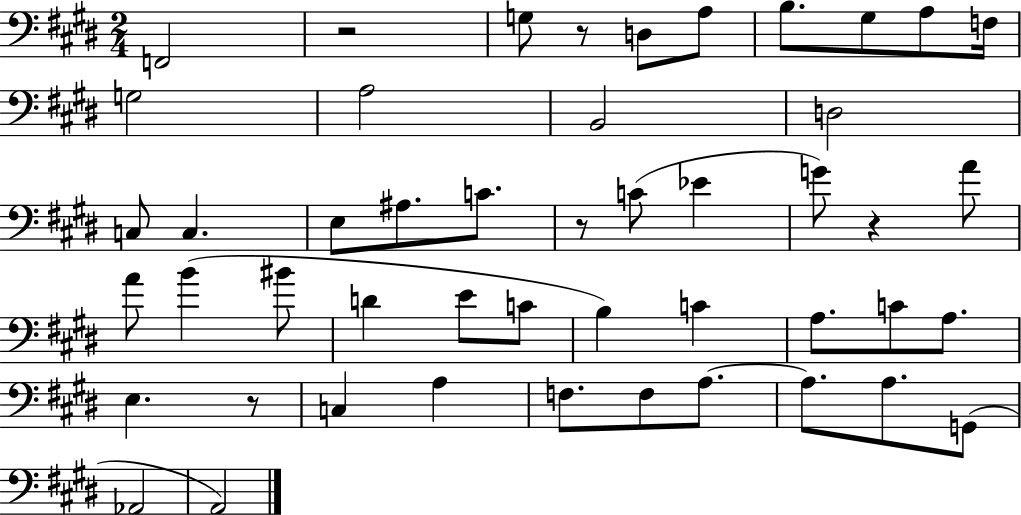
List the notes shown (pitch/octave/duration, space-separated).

F2/h R/h G3/e R/e D3/e A3/e B3/e. G#3/e A3/e F3/s G3/h A3/h B2/h D3/h C3/e C3/q. E3/e A#3/e. C4/e. R/e C4/e Eb4/q G4/e R/q A4/e A4/e B4/q B#4/e D4/q E4/e C4/e B3/q C4/q A3/e. C4/e A3/e. E3/q. R/e C3/q A3/q F3/e. F3/e A3/e. A3/e. A3/e. G2/e Ab2/h A2/h